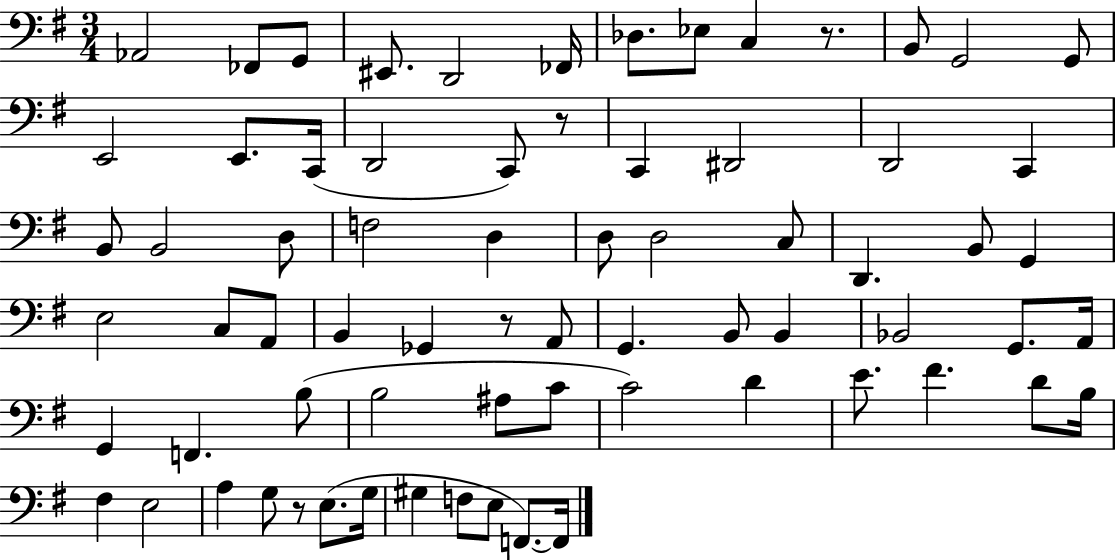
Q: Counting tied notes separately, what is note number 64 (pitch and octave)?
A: F3